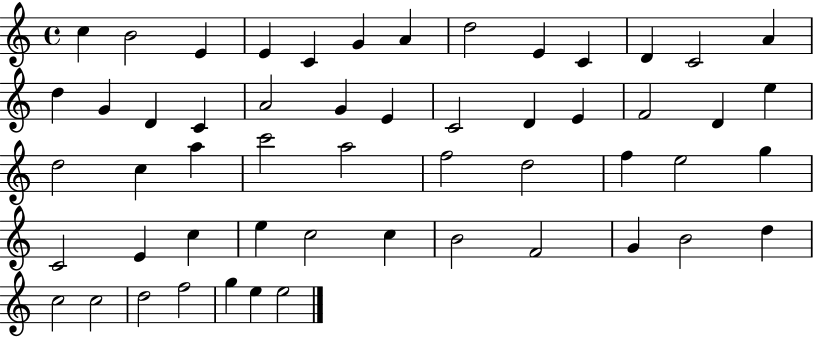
X:1
T:
M:C
L:1/8
K:C
c2 B4 E2 | E2 C2 G2 A2 | d4 E2 C2 | D2 C4 A2 |
d2 G2 D2 C2 | A4 G2 E2 | C4 D2 E2 | F4 D2 e2 |
d4 c2 a2 | c'4 a4 | f4 d4 | f2 e4 g2 |
C4 E2 c2 | e2 c4 c2 | B4 F4 | G2 B4 d2 |
c4 c4 | d4 f4 | g2 e2 e4 |]